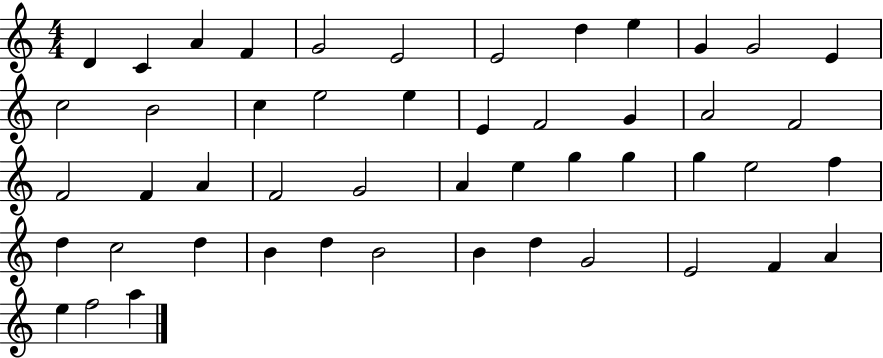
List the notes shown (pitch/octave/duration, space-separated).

D4/q C4/q A4/q F4/q G4/h E4/h E4/h D5/q E5/q G4/q G4/h E4/q C5/h B4/h C5/q E5/h E5/q E4/q F4/h G4/q A4/h F4/h F4/h F4/q A4/q F4/h G4/h A4/q E5/q G5/q G5/q G5/q E5/h F5/q D5/q C5/h D5/q B4/q D5/q B4/h B4/q D5/q G4/h E4/h F4/q A4/q E5/q F5/h A5/q